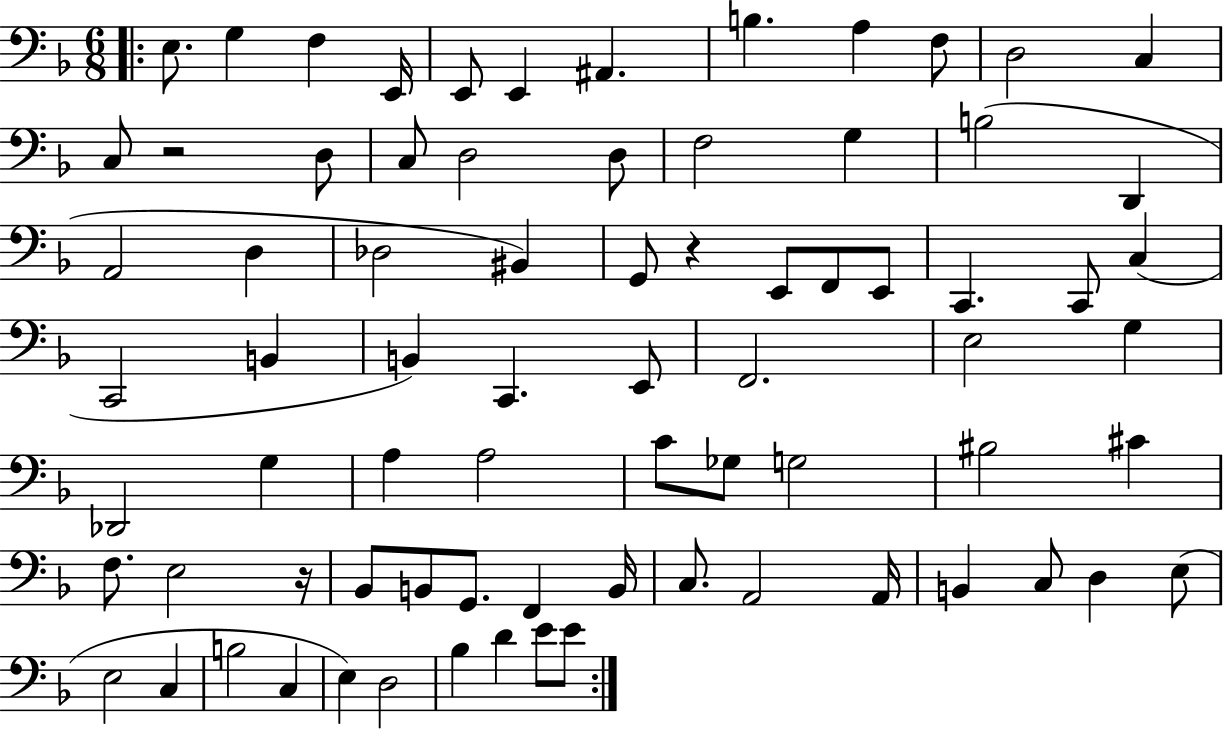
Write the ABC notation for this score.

X:1
T:
M:6/8
L:1/8
K:F clef=bass
|: E,3/2 G,2 F,2 E,,/2 | E,, E,,2 ^A,,3 | =B,3 A,2 F, | D,4 C,2 |
C, z4 D, | C, D,4 D, | F,4 G,2 | (=B,4 D,,2 |
A,,4 D,2 | _D,4 ^B,,2) | G,, z2 E,, F,, E,, | C,,3 C,, (C,2 |
C,,4 =B,,2 | =B,,2) C,,3 E,, | F,,6 | E,4 G,2 |
_D,,4 G,2 | A,2 A,4 | C _G, =G,4 | ^B,4 ^C2 |
F,3/2 E,4 z/2 | B,, =B,, G,,3/2 F,,2 =B,,/2 | C,3/2 A,,4 A,,/2 | =B,,2 C, D,2 (E, |
E,4 C,2 | =B,4 C,2 | E,2) D,4 | B,2 D2 E E :|